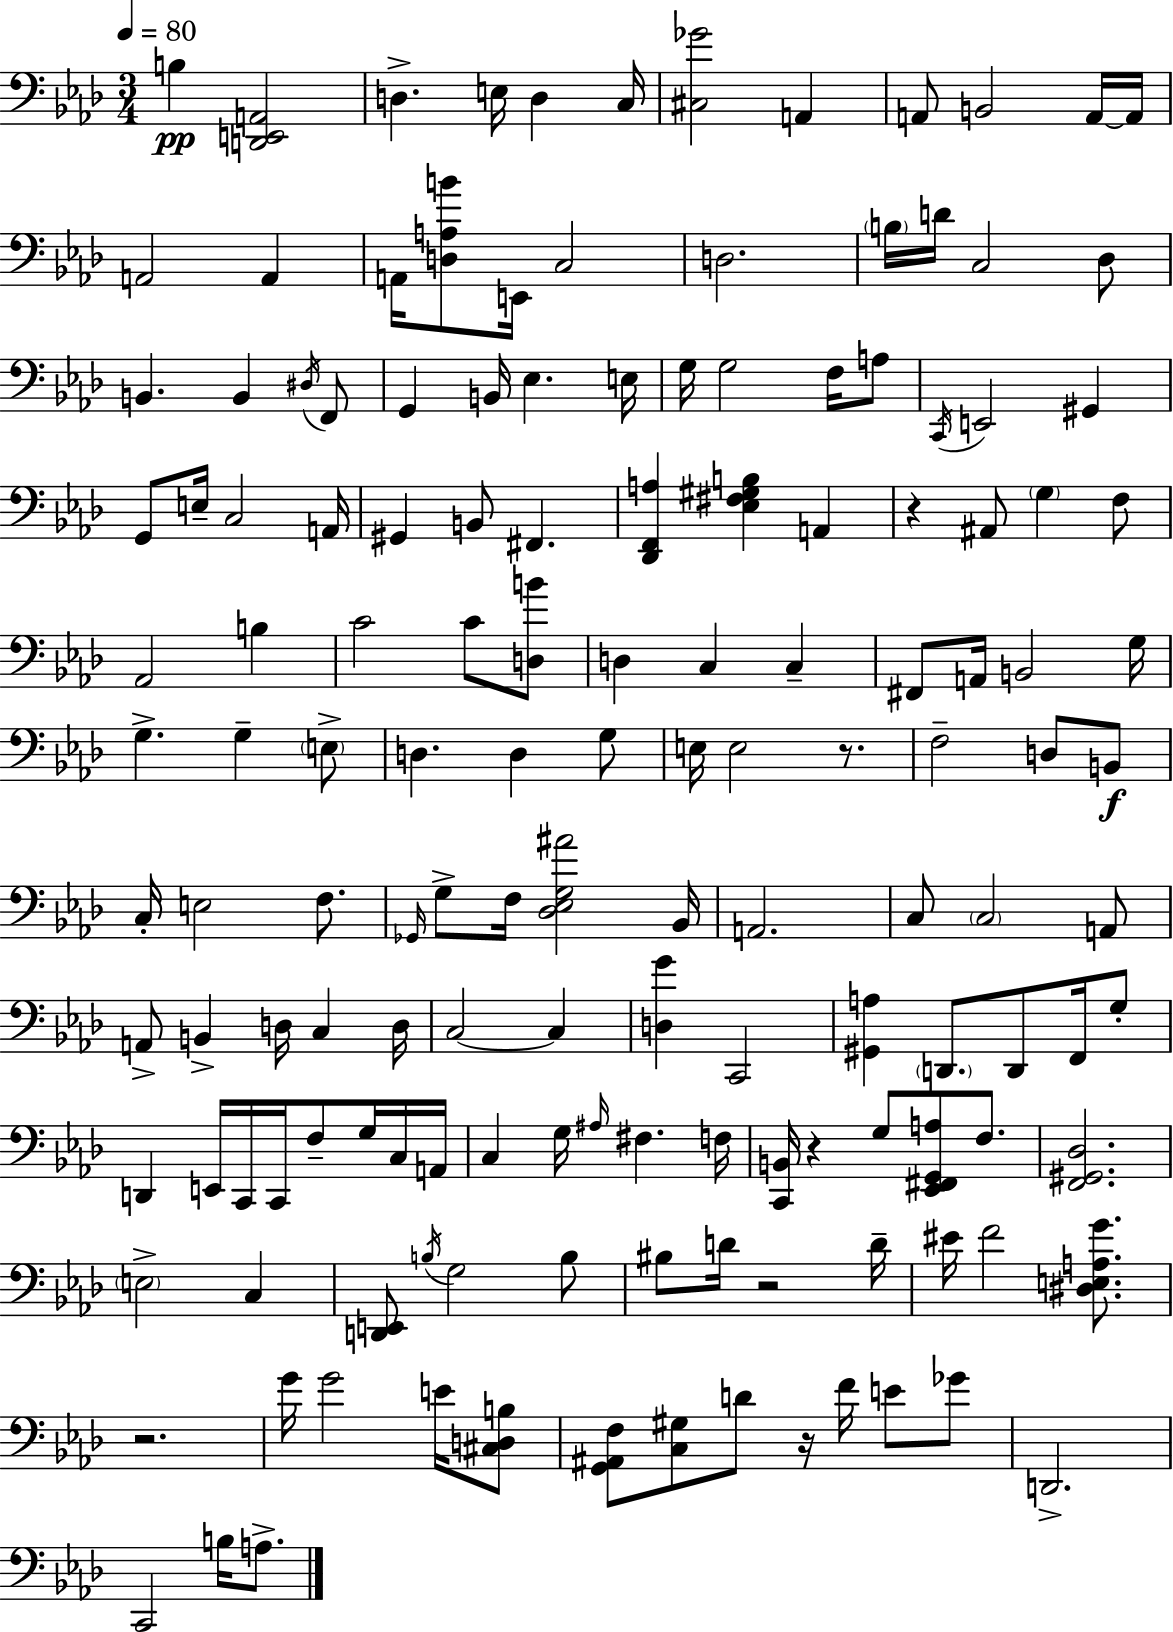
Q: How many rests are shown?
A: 6